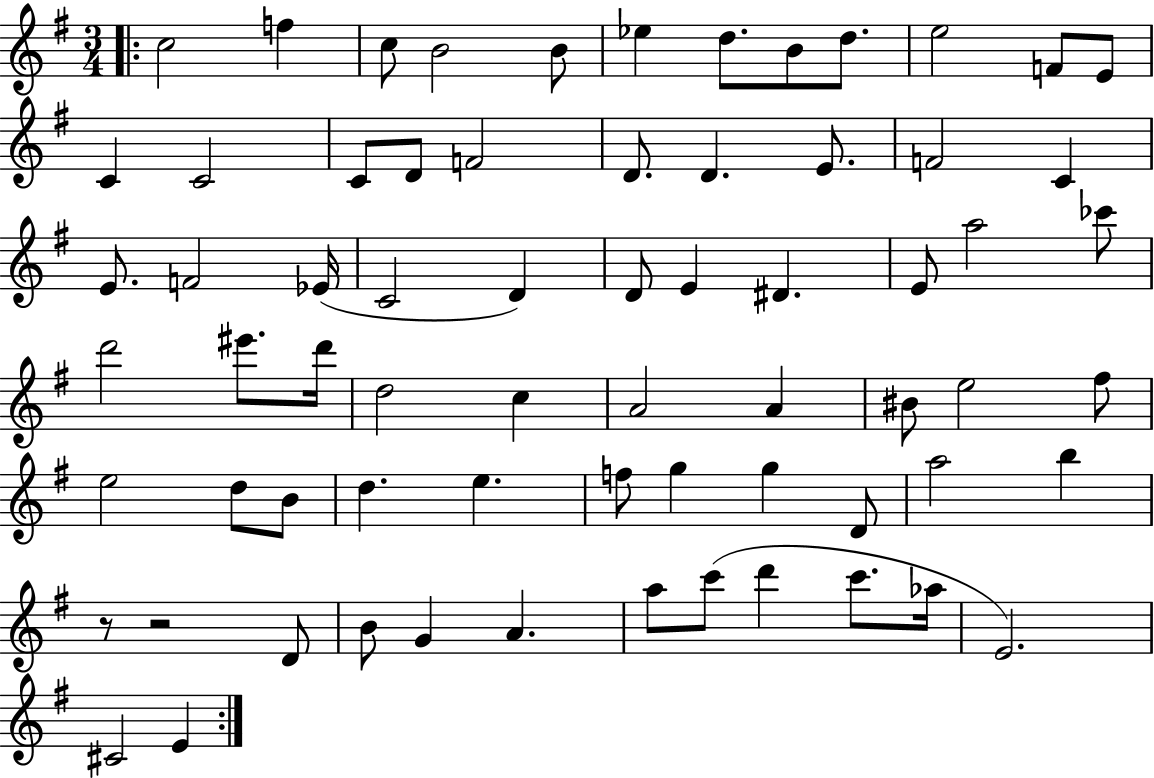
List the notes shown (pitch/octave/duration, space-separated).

C5/h F5/q C5/e B4/h B4/e Eb5/q D5/e. B4/e D5/e. E5/h F4/e E4/e C4/q C4/h C4/e D4/e F4/h D4/e. D4/q. E4/e. F4/h C4/q E4/e. F4/h Eb4/s C4/h D4/q D4/e E4/q D#4/q. E4/e A5/h Cb6/e D6/h E#6/e. D6/s D5/h C5/q A4/h A4/q B#4/e E5/h F#5/e E5/h D5/e B4/e D5/q. E5/q. F5/e G5/q G5/q D4/e A5/h B5/q R/e R/h D4/e B4/e G4/q A4/q. A5/e C6/e D6/q C6/e. Ab5/s E4/h. C#4/h E4/q